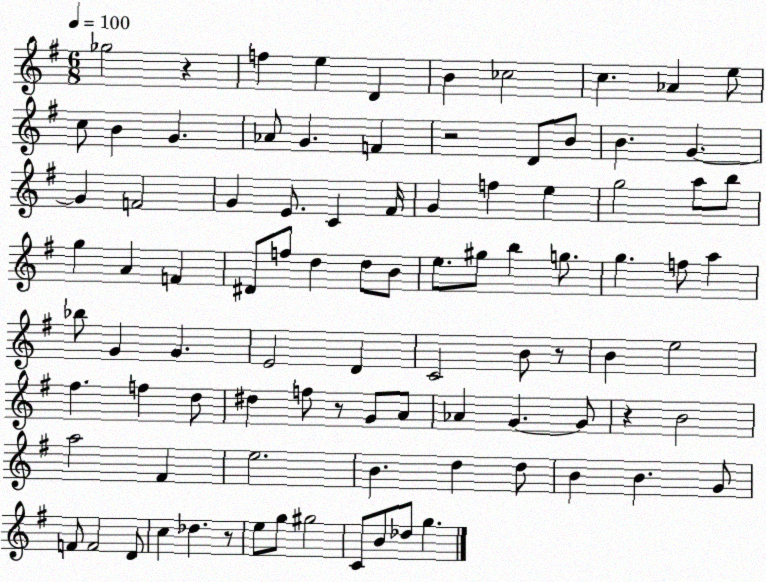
X:1
T:
M:6/8
L:1/8
Q:1/4=100
K:G
_g4 z2 | =f2 e2 D2 | B2 _c4 | c3 _A2 e |
c B2 G3 | _A G3 =F2 | z4 D B | B3 G3- |
G2 =F4 | G2 E3/2 C2 F/2 | G2 =f2 e2 | g4 a b |
g2 A2 =F2 | ^D =f =d2 =d B | e3/2 ^g b2 =g3/2 | g3 =f a2 |
_b G2 G3 | E4 D2 | C4 B z | B2 e4 |
f3 =f2 d | ^d2 =f z G A | _A2 G3- G | z2 B4 |
a4 F2 | e6 | B3 d2 d | B2 B3 G |
=F =F4 D | c2 _d3 z | e g ^g4 | C B _d g3 |]